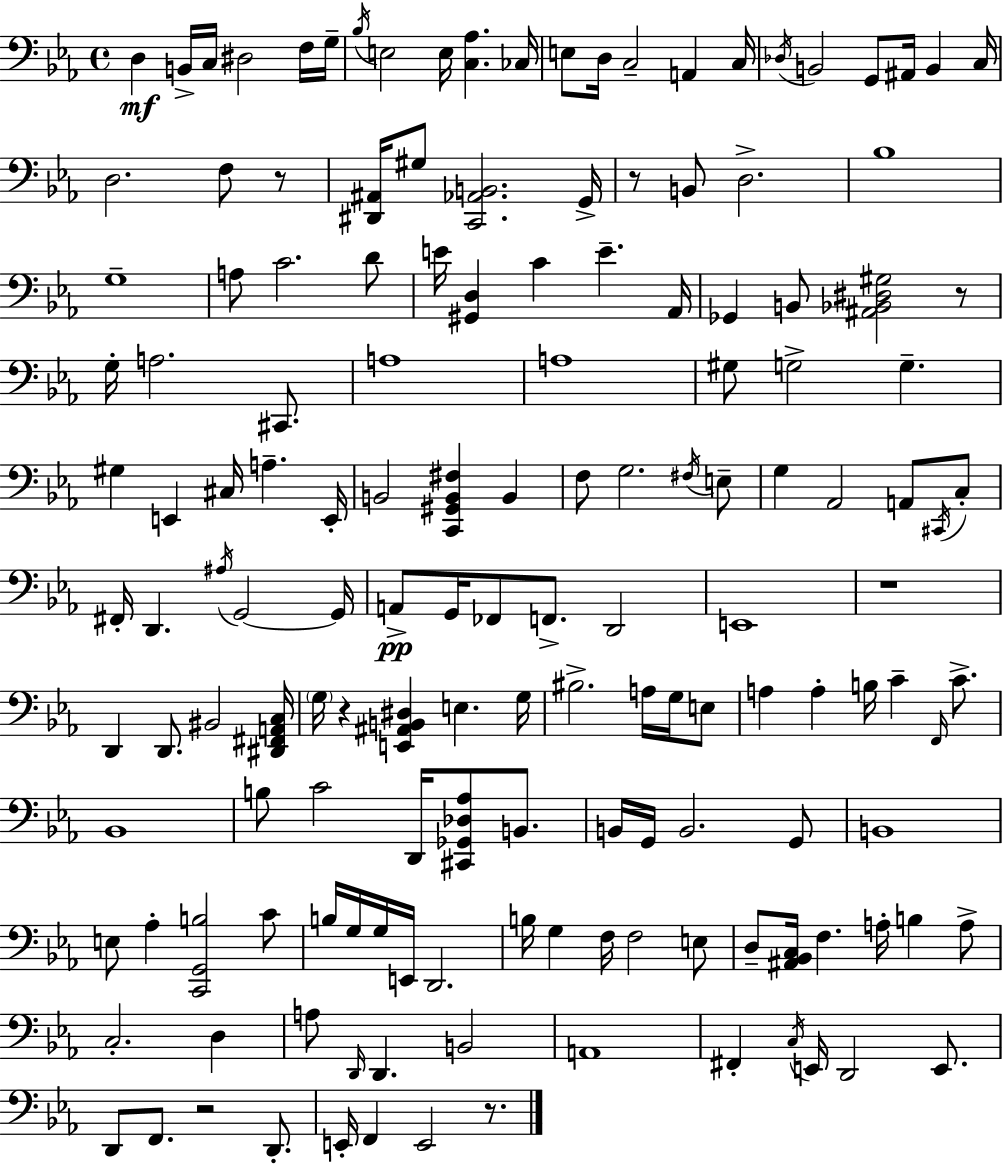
X:1
T:
M:C
L:1/8
K:Eb clef=bass
!mf!D,2 !accent!=B,,/2 C,/2 ^D,4 F,/2 !tenuto!G,/2 | {/B,/2} =E,4 =E,/2 [C,A,]3 _C,/2 | =E, D,/2 !tenuto!C,4 =A,,2 C,/2 | {/_D,/2} =B,,4 G,, ^A,,/2 =B,,2 C,/2 |
D,6 F, z | [^D,,^A,,]/2 ^G, [C,,_A,,=B,,]6 !accent!=G,,/2 | z =B,, !accent!D,6 | B,8 |
!tenuto!G,8 | =A, C6 D | =E/2 [^G,,D,]2 C2 !tenuto!=E3 A,,/2 | _G,,2 =B,, [^A,,_B,,^D,^G,]4 z |
.G,/2 =A,6 ^C,,3/2 | =A,8 | =A,8 | ^G, !accent!=G,4 !tenuto!=G,3 |
^G,2 =E,,2 ^C,/2 !tenuto!=A,3 .=E,,/2 | =B,,4 [C,,^G,,=B,,^F,]2 =B,,2 | F, G,6 {/^F,/2} !tenuto!=E, | G,2 A,,4 =A,, {/^C,,/2} .=C, |
.^F,,/2 D,,3 {/^A,/2} G,,4- G,,/2 | !pp!!accent!=A,, G,,/2 _F,, !accent!=F,,3/2 D,,4 | =E,,8 | z8 |
D,,2 D,,3/2 ^B,,4 [^D,,^F,,=A,,C,]/2 | G,/2 z2 [=E,,^A,,=B,,^D,]2 =E,3 G,/2 | !accent!^B,6 =A,/2 G,/2 =E, | =A,2 .=A,2 =B,/2 !tenuto!C2 {F,,/2} !accent!C3/2 |
B,,8 | =B, C4 D,,/2 [^C,,_G,,_D,A,] =B,,3/2 | =B,,/2 G,,/2 =B,,6 G,, | =B,,8 |
=E, .A,2 [C,,G,,=B,]4 C | =B,/2 G,/2 G,/2 =E,,/2 D,,6 | =B,/2 G,2 F,/2 F,4 =E, | !tenuto!D, [^A,,B,,C,]/2 F,3 .=A,/2 =B,2 !accent!=A, |
.C,6 D,2 | =A, {D,,/2} D,,3 =B,,4 | =A,,8 | .^F,,2 {/C,/2} =E,,/2 D,,4 =E,,3/2 |
D,, F,,3/2 z4 .D,,3/2 | .=E,,/2 F,,2 =E,,4 z3/2 |]